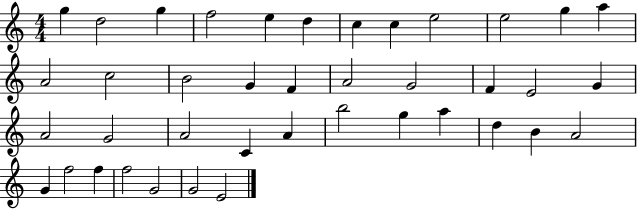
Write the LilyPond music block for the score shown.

{
  \clef treble
  \numericTimeSignature
  \time 4/4
  \key c \major
  g''4 d''2 g''4 | f''2 e''4 d''4 | c''4 c''4 e''2 | e''2 g''4 a''4 | \break a'2 c''2 | b'2 g'4 f'4 | a'2 g'2 | f'4 e'2 g'4 | \break a'2 g'2 | a'2 c'4 a'4 | b''2 g''4 a''4 | d''4 b'4 a'2 | \break g'4 f''2 f''4 | f''2 g'2 | g'2 e'2 | \bar "|."
}